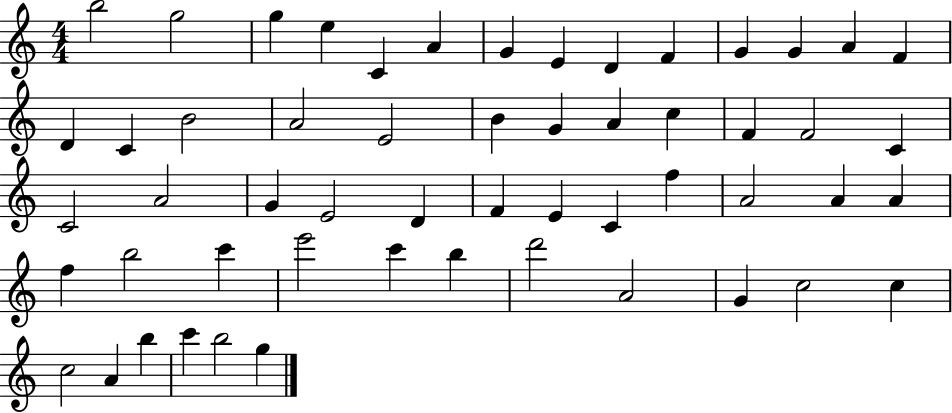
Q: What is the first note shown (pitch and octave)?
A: B5